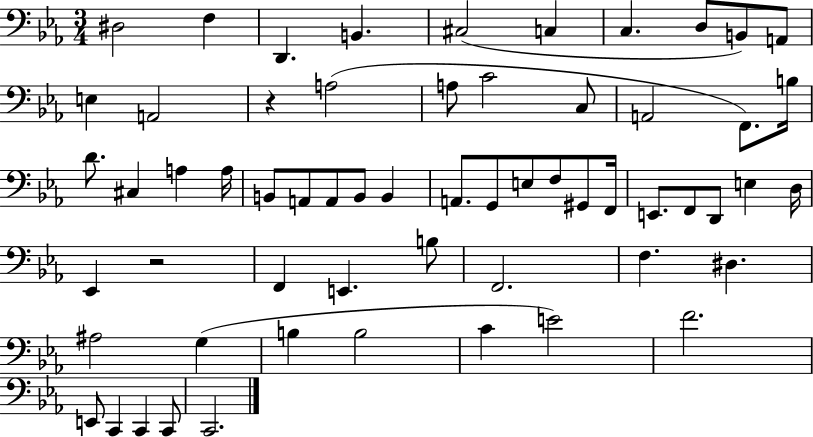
D#3/h F3/q D2/q. B2/q. C#3/h C3/q C3/q. D3/e B2/e A2/e E3/q A2/h R/q A3/h A3/e C4/h C3/e A2/h F2/e. B3/s D4/e. C#3/q A3/q A3/s B2/e A2/e A2/e B2/e B2/q A2/e. G2/e E3/e F3/e G#2/e F2/s E2/e. F2/e D2/e E3/q D3/s Eb2/q R/h F2/q E2/q. B3/e F2/h. F3/q. D#3/q. A#3/h G3/q B3/q B3/h C4/q E4/h F4/h. E2/e C2/q C2/q C2/e C2/h.